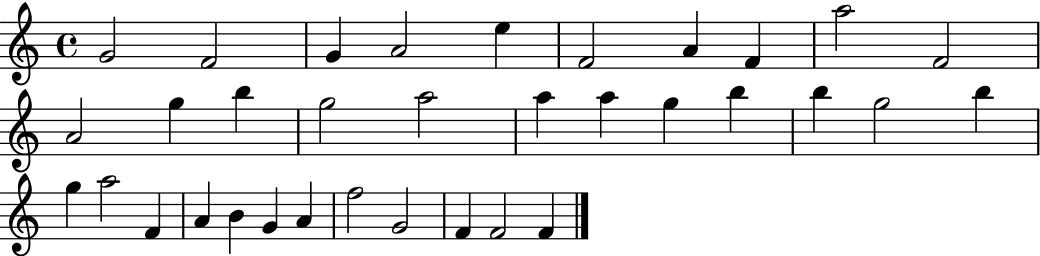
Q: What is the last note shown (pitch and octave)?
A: F4